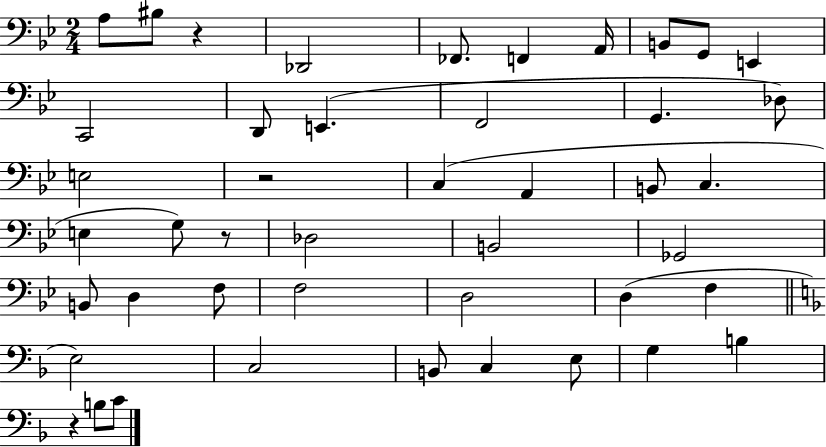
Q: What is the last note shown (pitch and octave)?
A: C4